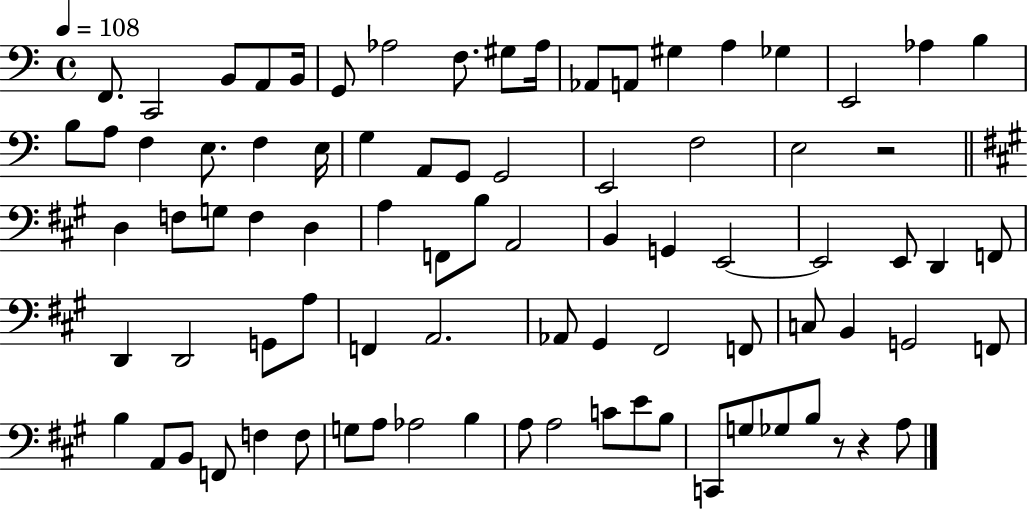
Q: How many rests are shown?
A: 3